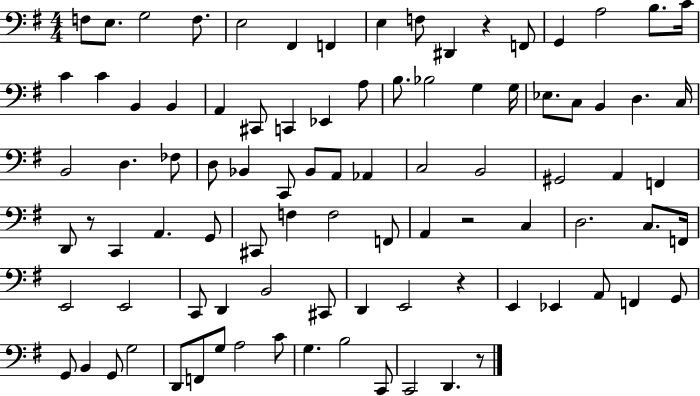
F3/e E3/e. G3/h F3/e. E3/h F#2/q F2/q E3/q F3/e D#2/q R/q F2/e G2/q A3/h B3/e. C4/s C4/q C4/q B2/q B2/q A2/q C#2/e C2/q Eb2/q A3/e B3/e. Bb3/h G3/q G3/s Eb3/e. C3/e B2/q D3/q. C3/s B2/h D3/q. Fb3/e D3/e Bb2/q C2/e Bb2/e A2/e Ab2/q C3/h B2/h G#2/h A2/q F2/q D2/e R/e C2/q A2/q. G2/e C#2/e F3/q F3/h F2/e A2/q R/h C3/q D3/h. C3/e. F2/s E2/h E2/h C2/e D2/q B2/h C#2/e D2/q E2/h R/q E2/q Eb2/q A2/e F2/q G2/e G2/e B2/q G2/e G3/h D2/e F2/e G3/e A3/h C4/e G3/q. B3/h C2/e C2/h D2/q. R/e